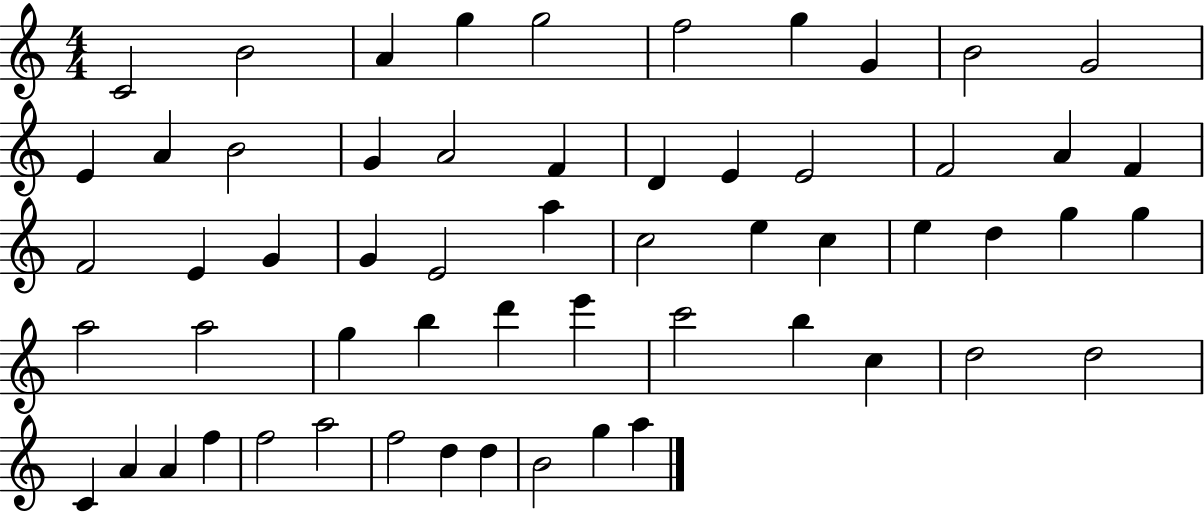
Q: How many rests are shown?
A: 0